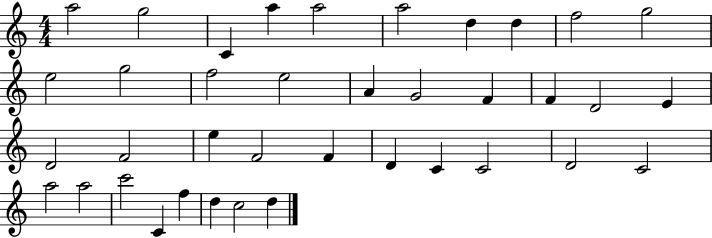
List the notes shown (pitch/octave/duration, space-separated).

A5/h G5/h C4/q A5/q A5/h A5/h D5/q D5/q F5/h G5/h E5/h G5/h F5/h E5/h A4/q G4/h F4/q F4/q D4/h E4/q D4/h F4/h E5/q F4/h F4/q D4/q C4/q C4/h D4/h C4/h A5/h A5/h C6/h C4/q F5/q D5/q C5/h D5/q